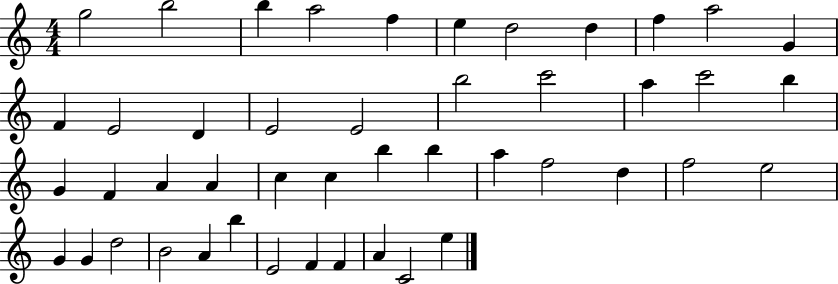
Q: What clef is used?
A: treble